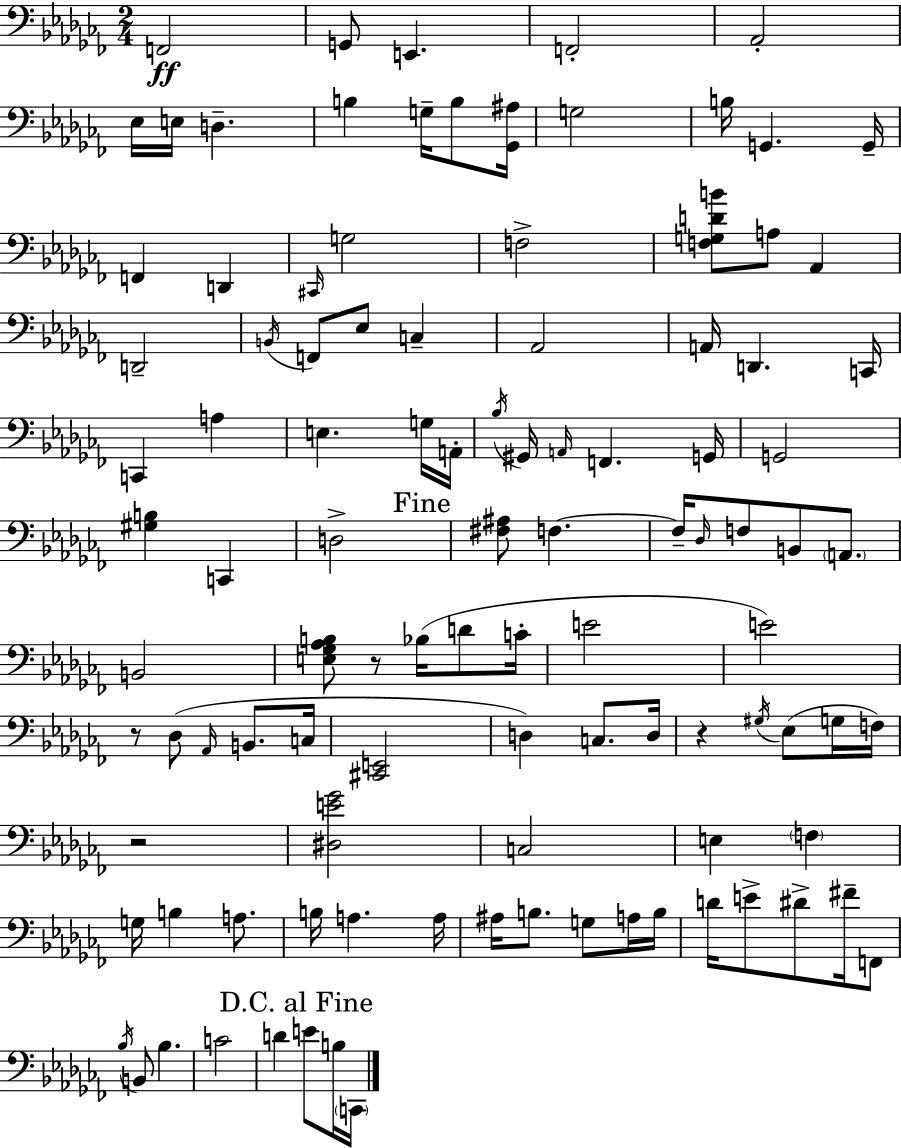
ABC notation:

X:1
T:
M:2/4
L:1/8
K:Abm clef=bass
!ff!=F,,4 | =G,, =E,,3 | .=F,,4 | .A,,4 |
E,/2 =E,/2 !tenuto!=D,3 | =B,2 !tenuto!=G,/2 =B, [_G,,^A,]/2 | =G,4 | =B,/2 =G,,3 !tenuto!=G,,/2 |
=F,,2 =D,,2 | {^C,,/2} =G,4 | !accent!=F,4 | [=F,=G,=D=B] =A, _A,,2 |
!tenuto!=D,,4 | {/=B,,/2} =F,, E, !tenuto!=C,2 | A,,4 | =A,,/2 =D,,3 =C,,/2 |
=C,,2 =A,2 | =E,3 =G,/2 .=A,,/2 | {/B,/2} ^G,,/2 {=A,,/2} =F,,3 =G,,/2 | =G,,4 |
[^G,=B,]2 =C,,2 | !accent!=D,4 "^Fine"| [^F,^A,] =F,3- | !tenuto!=F,/2 {D,/2} =F, =B,, =A,,3/2 |
=B,,4 | [=E,G,A,=B,] z (_B,/2 =D .=C/2 | =E4 | =E4) |
z (D, {A,,/2} =B,,3/2 =C,/2 | [^C,,=E,,]4 | =D,2) =C,3/2 =D,/2 | z2 {/^G,/2} (E, =G,/2 =F,/2) |
z4 | [^D,=EG]4 | =C,4 | =E,2 =F,2 |
=G,/2 =B,2 =A,3/2 | =B,/2 =A,3 =A,/2 | ^A,/2 =B,3/2 =G, =A,/2 =B,/2 | =D/2 !accent!=E !accent!^D !tenuto!^F/2 =F,, |
{/B,/2} =B,, _B,3 | =C4 | =D2 =E =B,/2 =C,,/2 "^D.C. al Fine"|]